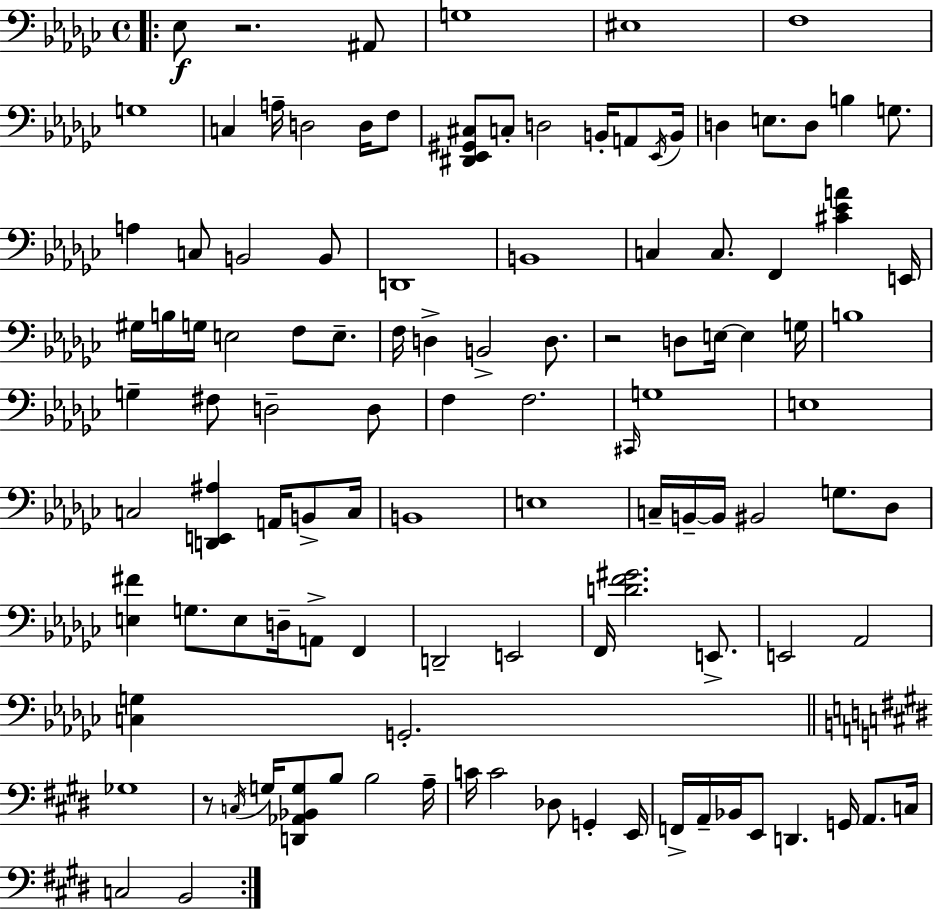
{
  \clef bass
  \time 4/4
  \defaultTimeSignature
  \key ees \minor
  \repeat volta 2 { \bar ".|:" ees8\f r2. ais,8 | g1 | eis1 | f1 | \break g1 | c4 a16-- d2 d16 f8 | <dis, ees, gis, cis>8 c8-. d2 b,16-. a,8 \acciaccatura { ees,16 } b,16 | d4 e8. d8 b4 g8. | \break a4 c8 b,2 b,8 | d,1 | b,1 | c4 c8. f,4 <cis' ees' a'>4 e,16 | \break gis16 b16 g16 e2 f8 e8.-- | f16 d4-> b,2-> d8. | r2 d8 e16~ e4 g16 | b1 | \break g4-- fis8 d2-- d8 | f4 f2. | \grace { cis,16 } g1 | e1 | \break c2 <d, e, ais>4 a,16 b,8-> c16 | b,1 | e1 | c16-- b,16--~ b,16 bis,2 g8. des8 | \break <e fis'>4 g8. e8 d16-- a,8-> f,4 | d,2-- e,2 | f,16 <d' f' gis'>2. e,8.-> | e,2 aes,2 | \break <c g>4 g,2.-. | \bar "||" \break \key e \major ges1 | r8 \acciaccatura { c16 } g16 <d, aes, bes, g>8 b8 b2 a16-- | c'16 c'2 des8 g,4-. e,16 | f,16-> a,16-- bes,16 e,8 d,4. g,16 a,8. c16 | \break c2 b,2 | }
}